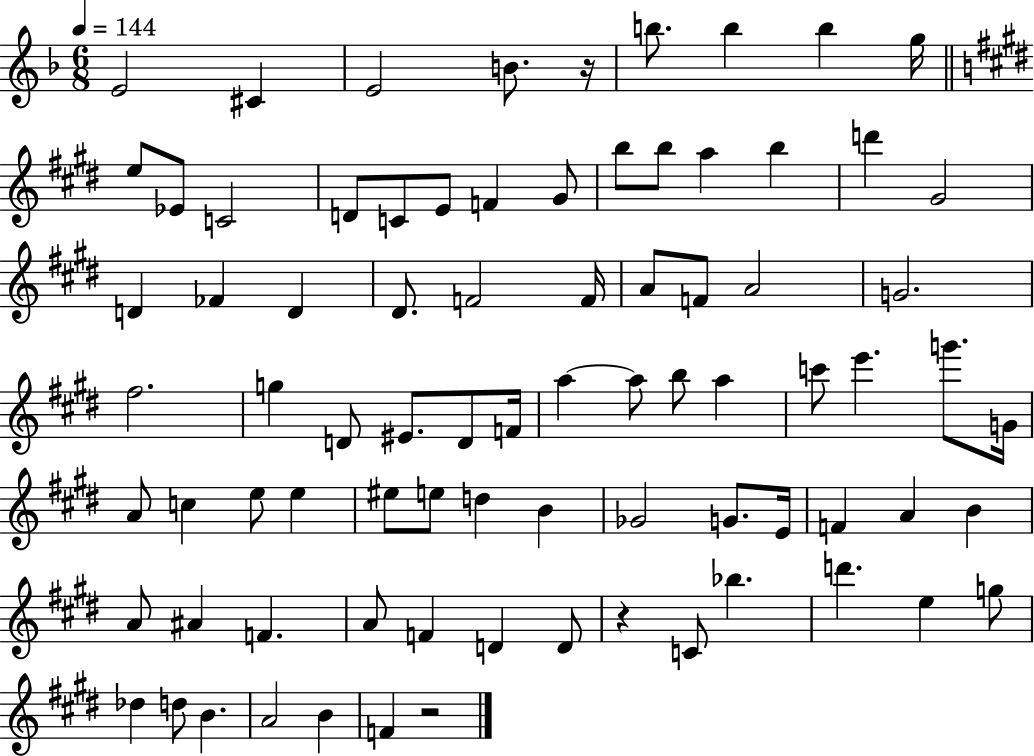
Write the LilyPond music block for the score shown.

{
  \clef treble
  \numericTimeSignature
  \time 6/8
  \key f \major
  \tempo 4 = 144
  e'2 cis'4 | e'2 b'8. r16 | b''8. b''4 b''4 g''16 | \bar "||" \break \key e \major e''8 ees'8 c'2 | d'8 c'8 e'8 f'4 gis'8 | b''8 b''8 a''4 b''4 | d'''4 gis'2 | \break d'4 fes'4 d'4 | dis'8. f'2 f'16 | a'8 f'8 a'2 | g'2. | \break fis''2. | g''4 d'8 eis'8. d'8 f'16 | a''4~ a''8 b''8 a''4 | c'''8 e'''4. g'''8. g'16 | \break a'8 c''4 e''8 e''4 | eis''8 e''8 d''4 b'4 | ges'2 g'8. e'16 | f'4 a'4 b'4 | \break a'8 ais'4 f'4. | a'8 f'4 d'4 d'8 | r4 c'8 bes''4. | d'''4. e''4 g''8 | \break des''4 d''8 b'4. | a'2 b'4 | f'4 r2 | \bar "|."
}